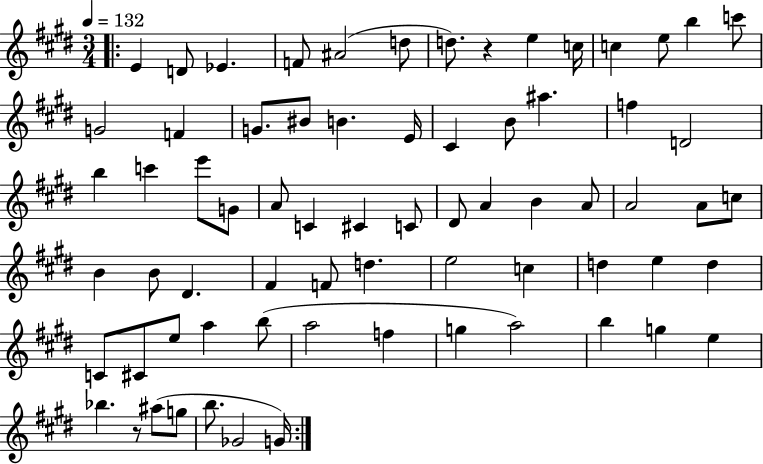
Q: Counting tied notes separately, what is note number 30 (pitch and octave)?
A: C4